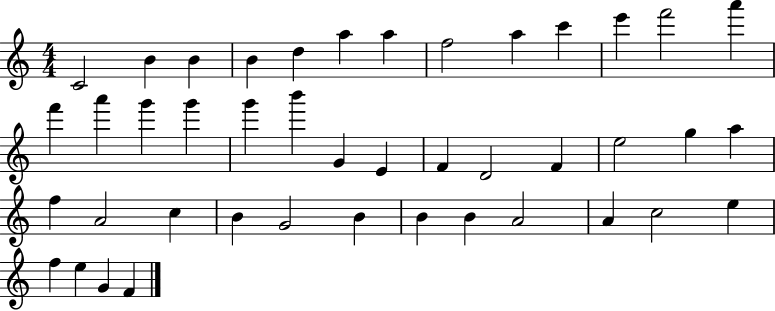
C4/h B4/q B4/q B4/q D5/q A5/q A5/q F5/h A5/q C6/q E6/q F6/h A6/q F6/q A6/q G6/q G6/q G6/q B6/q G4/q E4/q F4/q D4/h F4/q E5/h G5/q A5/q F5/q A4/h C5/q B4/q G4/h B4/q B4/q B4/q A4/h A4/q C5/h E5/q F5/q E5/q G4/q F4/q